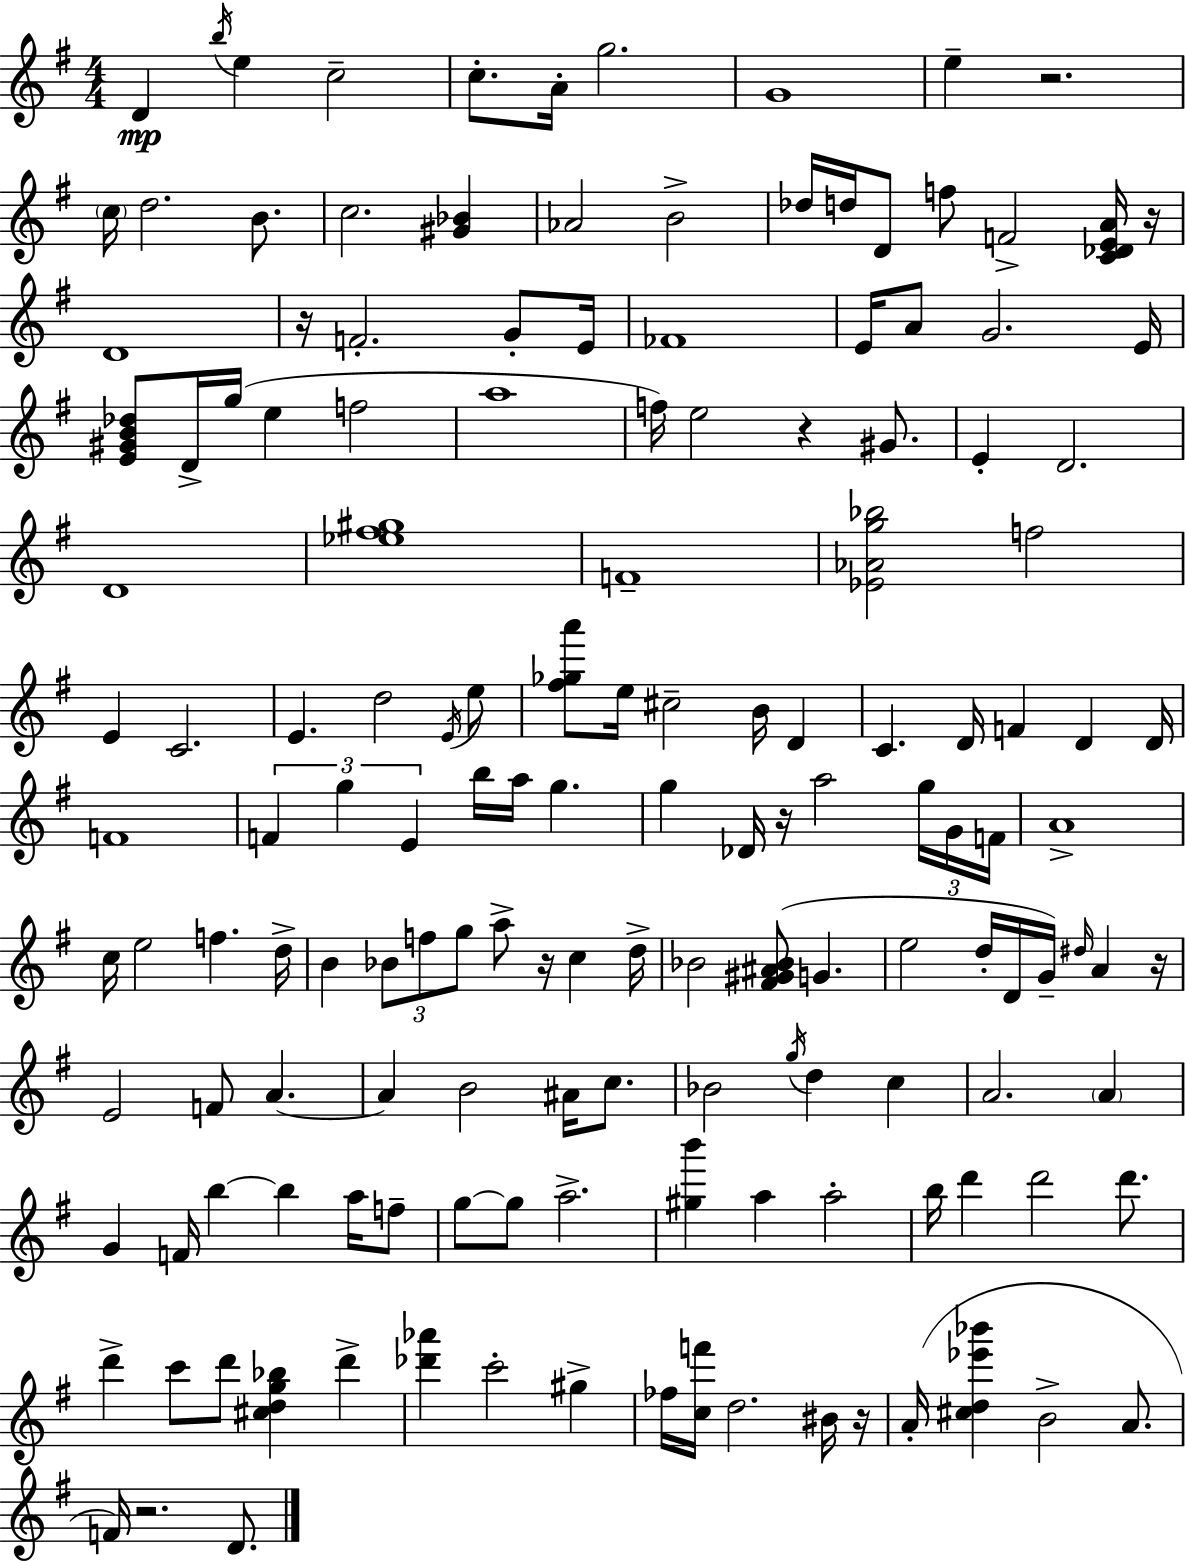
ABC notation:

X:1
T:
M:4/4
L:1/8
K:Em
!mp!D2 {/b/2} e2 !tenuto!c4 | .c3/2 .A/2 g6 | G8 | !tenuto!e2 z6 |
c/2 d6 B3/2 | c6 [^G_B]2 | _A4 !accent!B4 | _d/2 =d/2 =D =f !accent!=F4 [C_DEA]/2 z/2 |
D8 | z/2 .=F6 .G E/2 | _F8 | E/2 A G6 E/2 |
[E^GB_d] !accent!=D/2 (=g/2 e2 =f4 | a8 | =f/2) e4 z2 ^G3/2 | .E2 D6 |
D8 | [_ef^g]8 | !tenuto!=F8 | [_E_Ag_b]4 =f4 |
E2 C6 | E3 d4 {/E/2} e | [f_ga'] e/2 !tenuto!^c4 B/2 D2 | C3 D/2 =F2 D2 D/2 |
=F8 | (3=F2 g2 E2 b/2 a/2 g3 | g2 _D/2 z/2 a4 (3g/2 G/2 =F/2 | !accent!A8 |
c/2 e4 =f3 !accent!d/2 | B2 (3_B =f g !accent!a z/2 c2 !accent!d/2 | _B4 ([F^G^A_B] =G3 | e4 .d/2 D/2 !tenuto!G/2) {^d/2} A2 z/2 |
E4 =F A3- | A2 B4 ^A/2 c3/2 | _B4 {/g/2} d2 c2 | A6 A2 |
G2 =F/2 b2- b2 a/2 !tenuto!=f | g- g !accent!a6 | [^gb']2 a2 .a4 | b/2 d'2 d'4 d'3/2 |
!accent!d'2 c' d' [^cdg_b]2 !accent!d'2 | [_d'_a']2 .c'4 !accent!^g2 | _f/2 [c=f']/2 d6 ^B/2 z/2 | (.A/2 [^cd_e'_b']2 !accent!=B4 A3/2 |
=F/2) z6 D3/2 |]